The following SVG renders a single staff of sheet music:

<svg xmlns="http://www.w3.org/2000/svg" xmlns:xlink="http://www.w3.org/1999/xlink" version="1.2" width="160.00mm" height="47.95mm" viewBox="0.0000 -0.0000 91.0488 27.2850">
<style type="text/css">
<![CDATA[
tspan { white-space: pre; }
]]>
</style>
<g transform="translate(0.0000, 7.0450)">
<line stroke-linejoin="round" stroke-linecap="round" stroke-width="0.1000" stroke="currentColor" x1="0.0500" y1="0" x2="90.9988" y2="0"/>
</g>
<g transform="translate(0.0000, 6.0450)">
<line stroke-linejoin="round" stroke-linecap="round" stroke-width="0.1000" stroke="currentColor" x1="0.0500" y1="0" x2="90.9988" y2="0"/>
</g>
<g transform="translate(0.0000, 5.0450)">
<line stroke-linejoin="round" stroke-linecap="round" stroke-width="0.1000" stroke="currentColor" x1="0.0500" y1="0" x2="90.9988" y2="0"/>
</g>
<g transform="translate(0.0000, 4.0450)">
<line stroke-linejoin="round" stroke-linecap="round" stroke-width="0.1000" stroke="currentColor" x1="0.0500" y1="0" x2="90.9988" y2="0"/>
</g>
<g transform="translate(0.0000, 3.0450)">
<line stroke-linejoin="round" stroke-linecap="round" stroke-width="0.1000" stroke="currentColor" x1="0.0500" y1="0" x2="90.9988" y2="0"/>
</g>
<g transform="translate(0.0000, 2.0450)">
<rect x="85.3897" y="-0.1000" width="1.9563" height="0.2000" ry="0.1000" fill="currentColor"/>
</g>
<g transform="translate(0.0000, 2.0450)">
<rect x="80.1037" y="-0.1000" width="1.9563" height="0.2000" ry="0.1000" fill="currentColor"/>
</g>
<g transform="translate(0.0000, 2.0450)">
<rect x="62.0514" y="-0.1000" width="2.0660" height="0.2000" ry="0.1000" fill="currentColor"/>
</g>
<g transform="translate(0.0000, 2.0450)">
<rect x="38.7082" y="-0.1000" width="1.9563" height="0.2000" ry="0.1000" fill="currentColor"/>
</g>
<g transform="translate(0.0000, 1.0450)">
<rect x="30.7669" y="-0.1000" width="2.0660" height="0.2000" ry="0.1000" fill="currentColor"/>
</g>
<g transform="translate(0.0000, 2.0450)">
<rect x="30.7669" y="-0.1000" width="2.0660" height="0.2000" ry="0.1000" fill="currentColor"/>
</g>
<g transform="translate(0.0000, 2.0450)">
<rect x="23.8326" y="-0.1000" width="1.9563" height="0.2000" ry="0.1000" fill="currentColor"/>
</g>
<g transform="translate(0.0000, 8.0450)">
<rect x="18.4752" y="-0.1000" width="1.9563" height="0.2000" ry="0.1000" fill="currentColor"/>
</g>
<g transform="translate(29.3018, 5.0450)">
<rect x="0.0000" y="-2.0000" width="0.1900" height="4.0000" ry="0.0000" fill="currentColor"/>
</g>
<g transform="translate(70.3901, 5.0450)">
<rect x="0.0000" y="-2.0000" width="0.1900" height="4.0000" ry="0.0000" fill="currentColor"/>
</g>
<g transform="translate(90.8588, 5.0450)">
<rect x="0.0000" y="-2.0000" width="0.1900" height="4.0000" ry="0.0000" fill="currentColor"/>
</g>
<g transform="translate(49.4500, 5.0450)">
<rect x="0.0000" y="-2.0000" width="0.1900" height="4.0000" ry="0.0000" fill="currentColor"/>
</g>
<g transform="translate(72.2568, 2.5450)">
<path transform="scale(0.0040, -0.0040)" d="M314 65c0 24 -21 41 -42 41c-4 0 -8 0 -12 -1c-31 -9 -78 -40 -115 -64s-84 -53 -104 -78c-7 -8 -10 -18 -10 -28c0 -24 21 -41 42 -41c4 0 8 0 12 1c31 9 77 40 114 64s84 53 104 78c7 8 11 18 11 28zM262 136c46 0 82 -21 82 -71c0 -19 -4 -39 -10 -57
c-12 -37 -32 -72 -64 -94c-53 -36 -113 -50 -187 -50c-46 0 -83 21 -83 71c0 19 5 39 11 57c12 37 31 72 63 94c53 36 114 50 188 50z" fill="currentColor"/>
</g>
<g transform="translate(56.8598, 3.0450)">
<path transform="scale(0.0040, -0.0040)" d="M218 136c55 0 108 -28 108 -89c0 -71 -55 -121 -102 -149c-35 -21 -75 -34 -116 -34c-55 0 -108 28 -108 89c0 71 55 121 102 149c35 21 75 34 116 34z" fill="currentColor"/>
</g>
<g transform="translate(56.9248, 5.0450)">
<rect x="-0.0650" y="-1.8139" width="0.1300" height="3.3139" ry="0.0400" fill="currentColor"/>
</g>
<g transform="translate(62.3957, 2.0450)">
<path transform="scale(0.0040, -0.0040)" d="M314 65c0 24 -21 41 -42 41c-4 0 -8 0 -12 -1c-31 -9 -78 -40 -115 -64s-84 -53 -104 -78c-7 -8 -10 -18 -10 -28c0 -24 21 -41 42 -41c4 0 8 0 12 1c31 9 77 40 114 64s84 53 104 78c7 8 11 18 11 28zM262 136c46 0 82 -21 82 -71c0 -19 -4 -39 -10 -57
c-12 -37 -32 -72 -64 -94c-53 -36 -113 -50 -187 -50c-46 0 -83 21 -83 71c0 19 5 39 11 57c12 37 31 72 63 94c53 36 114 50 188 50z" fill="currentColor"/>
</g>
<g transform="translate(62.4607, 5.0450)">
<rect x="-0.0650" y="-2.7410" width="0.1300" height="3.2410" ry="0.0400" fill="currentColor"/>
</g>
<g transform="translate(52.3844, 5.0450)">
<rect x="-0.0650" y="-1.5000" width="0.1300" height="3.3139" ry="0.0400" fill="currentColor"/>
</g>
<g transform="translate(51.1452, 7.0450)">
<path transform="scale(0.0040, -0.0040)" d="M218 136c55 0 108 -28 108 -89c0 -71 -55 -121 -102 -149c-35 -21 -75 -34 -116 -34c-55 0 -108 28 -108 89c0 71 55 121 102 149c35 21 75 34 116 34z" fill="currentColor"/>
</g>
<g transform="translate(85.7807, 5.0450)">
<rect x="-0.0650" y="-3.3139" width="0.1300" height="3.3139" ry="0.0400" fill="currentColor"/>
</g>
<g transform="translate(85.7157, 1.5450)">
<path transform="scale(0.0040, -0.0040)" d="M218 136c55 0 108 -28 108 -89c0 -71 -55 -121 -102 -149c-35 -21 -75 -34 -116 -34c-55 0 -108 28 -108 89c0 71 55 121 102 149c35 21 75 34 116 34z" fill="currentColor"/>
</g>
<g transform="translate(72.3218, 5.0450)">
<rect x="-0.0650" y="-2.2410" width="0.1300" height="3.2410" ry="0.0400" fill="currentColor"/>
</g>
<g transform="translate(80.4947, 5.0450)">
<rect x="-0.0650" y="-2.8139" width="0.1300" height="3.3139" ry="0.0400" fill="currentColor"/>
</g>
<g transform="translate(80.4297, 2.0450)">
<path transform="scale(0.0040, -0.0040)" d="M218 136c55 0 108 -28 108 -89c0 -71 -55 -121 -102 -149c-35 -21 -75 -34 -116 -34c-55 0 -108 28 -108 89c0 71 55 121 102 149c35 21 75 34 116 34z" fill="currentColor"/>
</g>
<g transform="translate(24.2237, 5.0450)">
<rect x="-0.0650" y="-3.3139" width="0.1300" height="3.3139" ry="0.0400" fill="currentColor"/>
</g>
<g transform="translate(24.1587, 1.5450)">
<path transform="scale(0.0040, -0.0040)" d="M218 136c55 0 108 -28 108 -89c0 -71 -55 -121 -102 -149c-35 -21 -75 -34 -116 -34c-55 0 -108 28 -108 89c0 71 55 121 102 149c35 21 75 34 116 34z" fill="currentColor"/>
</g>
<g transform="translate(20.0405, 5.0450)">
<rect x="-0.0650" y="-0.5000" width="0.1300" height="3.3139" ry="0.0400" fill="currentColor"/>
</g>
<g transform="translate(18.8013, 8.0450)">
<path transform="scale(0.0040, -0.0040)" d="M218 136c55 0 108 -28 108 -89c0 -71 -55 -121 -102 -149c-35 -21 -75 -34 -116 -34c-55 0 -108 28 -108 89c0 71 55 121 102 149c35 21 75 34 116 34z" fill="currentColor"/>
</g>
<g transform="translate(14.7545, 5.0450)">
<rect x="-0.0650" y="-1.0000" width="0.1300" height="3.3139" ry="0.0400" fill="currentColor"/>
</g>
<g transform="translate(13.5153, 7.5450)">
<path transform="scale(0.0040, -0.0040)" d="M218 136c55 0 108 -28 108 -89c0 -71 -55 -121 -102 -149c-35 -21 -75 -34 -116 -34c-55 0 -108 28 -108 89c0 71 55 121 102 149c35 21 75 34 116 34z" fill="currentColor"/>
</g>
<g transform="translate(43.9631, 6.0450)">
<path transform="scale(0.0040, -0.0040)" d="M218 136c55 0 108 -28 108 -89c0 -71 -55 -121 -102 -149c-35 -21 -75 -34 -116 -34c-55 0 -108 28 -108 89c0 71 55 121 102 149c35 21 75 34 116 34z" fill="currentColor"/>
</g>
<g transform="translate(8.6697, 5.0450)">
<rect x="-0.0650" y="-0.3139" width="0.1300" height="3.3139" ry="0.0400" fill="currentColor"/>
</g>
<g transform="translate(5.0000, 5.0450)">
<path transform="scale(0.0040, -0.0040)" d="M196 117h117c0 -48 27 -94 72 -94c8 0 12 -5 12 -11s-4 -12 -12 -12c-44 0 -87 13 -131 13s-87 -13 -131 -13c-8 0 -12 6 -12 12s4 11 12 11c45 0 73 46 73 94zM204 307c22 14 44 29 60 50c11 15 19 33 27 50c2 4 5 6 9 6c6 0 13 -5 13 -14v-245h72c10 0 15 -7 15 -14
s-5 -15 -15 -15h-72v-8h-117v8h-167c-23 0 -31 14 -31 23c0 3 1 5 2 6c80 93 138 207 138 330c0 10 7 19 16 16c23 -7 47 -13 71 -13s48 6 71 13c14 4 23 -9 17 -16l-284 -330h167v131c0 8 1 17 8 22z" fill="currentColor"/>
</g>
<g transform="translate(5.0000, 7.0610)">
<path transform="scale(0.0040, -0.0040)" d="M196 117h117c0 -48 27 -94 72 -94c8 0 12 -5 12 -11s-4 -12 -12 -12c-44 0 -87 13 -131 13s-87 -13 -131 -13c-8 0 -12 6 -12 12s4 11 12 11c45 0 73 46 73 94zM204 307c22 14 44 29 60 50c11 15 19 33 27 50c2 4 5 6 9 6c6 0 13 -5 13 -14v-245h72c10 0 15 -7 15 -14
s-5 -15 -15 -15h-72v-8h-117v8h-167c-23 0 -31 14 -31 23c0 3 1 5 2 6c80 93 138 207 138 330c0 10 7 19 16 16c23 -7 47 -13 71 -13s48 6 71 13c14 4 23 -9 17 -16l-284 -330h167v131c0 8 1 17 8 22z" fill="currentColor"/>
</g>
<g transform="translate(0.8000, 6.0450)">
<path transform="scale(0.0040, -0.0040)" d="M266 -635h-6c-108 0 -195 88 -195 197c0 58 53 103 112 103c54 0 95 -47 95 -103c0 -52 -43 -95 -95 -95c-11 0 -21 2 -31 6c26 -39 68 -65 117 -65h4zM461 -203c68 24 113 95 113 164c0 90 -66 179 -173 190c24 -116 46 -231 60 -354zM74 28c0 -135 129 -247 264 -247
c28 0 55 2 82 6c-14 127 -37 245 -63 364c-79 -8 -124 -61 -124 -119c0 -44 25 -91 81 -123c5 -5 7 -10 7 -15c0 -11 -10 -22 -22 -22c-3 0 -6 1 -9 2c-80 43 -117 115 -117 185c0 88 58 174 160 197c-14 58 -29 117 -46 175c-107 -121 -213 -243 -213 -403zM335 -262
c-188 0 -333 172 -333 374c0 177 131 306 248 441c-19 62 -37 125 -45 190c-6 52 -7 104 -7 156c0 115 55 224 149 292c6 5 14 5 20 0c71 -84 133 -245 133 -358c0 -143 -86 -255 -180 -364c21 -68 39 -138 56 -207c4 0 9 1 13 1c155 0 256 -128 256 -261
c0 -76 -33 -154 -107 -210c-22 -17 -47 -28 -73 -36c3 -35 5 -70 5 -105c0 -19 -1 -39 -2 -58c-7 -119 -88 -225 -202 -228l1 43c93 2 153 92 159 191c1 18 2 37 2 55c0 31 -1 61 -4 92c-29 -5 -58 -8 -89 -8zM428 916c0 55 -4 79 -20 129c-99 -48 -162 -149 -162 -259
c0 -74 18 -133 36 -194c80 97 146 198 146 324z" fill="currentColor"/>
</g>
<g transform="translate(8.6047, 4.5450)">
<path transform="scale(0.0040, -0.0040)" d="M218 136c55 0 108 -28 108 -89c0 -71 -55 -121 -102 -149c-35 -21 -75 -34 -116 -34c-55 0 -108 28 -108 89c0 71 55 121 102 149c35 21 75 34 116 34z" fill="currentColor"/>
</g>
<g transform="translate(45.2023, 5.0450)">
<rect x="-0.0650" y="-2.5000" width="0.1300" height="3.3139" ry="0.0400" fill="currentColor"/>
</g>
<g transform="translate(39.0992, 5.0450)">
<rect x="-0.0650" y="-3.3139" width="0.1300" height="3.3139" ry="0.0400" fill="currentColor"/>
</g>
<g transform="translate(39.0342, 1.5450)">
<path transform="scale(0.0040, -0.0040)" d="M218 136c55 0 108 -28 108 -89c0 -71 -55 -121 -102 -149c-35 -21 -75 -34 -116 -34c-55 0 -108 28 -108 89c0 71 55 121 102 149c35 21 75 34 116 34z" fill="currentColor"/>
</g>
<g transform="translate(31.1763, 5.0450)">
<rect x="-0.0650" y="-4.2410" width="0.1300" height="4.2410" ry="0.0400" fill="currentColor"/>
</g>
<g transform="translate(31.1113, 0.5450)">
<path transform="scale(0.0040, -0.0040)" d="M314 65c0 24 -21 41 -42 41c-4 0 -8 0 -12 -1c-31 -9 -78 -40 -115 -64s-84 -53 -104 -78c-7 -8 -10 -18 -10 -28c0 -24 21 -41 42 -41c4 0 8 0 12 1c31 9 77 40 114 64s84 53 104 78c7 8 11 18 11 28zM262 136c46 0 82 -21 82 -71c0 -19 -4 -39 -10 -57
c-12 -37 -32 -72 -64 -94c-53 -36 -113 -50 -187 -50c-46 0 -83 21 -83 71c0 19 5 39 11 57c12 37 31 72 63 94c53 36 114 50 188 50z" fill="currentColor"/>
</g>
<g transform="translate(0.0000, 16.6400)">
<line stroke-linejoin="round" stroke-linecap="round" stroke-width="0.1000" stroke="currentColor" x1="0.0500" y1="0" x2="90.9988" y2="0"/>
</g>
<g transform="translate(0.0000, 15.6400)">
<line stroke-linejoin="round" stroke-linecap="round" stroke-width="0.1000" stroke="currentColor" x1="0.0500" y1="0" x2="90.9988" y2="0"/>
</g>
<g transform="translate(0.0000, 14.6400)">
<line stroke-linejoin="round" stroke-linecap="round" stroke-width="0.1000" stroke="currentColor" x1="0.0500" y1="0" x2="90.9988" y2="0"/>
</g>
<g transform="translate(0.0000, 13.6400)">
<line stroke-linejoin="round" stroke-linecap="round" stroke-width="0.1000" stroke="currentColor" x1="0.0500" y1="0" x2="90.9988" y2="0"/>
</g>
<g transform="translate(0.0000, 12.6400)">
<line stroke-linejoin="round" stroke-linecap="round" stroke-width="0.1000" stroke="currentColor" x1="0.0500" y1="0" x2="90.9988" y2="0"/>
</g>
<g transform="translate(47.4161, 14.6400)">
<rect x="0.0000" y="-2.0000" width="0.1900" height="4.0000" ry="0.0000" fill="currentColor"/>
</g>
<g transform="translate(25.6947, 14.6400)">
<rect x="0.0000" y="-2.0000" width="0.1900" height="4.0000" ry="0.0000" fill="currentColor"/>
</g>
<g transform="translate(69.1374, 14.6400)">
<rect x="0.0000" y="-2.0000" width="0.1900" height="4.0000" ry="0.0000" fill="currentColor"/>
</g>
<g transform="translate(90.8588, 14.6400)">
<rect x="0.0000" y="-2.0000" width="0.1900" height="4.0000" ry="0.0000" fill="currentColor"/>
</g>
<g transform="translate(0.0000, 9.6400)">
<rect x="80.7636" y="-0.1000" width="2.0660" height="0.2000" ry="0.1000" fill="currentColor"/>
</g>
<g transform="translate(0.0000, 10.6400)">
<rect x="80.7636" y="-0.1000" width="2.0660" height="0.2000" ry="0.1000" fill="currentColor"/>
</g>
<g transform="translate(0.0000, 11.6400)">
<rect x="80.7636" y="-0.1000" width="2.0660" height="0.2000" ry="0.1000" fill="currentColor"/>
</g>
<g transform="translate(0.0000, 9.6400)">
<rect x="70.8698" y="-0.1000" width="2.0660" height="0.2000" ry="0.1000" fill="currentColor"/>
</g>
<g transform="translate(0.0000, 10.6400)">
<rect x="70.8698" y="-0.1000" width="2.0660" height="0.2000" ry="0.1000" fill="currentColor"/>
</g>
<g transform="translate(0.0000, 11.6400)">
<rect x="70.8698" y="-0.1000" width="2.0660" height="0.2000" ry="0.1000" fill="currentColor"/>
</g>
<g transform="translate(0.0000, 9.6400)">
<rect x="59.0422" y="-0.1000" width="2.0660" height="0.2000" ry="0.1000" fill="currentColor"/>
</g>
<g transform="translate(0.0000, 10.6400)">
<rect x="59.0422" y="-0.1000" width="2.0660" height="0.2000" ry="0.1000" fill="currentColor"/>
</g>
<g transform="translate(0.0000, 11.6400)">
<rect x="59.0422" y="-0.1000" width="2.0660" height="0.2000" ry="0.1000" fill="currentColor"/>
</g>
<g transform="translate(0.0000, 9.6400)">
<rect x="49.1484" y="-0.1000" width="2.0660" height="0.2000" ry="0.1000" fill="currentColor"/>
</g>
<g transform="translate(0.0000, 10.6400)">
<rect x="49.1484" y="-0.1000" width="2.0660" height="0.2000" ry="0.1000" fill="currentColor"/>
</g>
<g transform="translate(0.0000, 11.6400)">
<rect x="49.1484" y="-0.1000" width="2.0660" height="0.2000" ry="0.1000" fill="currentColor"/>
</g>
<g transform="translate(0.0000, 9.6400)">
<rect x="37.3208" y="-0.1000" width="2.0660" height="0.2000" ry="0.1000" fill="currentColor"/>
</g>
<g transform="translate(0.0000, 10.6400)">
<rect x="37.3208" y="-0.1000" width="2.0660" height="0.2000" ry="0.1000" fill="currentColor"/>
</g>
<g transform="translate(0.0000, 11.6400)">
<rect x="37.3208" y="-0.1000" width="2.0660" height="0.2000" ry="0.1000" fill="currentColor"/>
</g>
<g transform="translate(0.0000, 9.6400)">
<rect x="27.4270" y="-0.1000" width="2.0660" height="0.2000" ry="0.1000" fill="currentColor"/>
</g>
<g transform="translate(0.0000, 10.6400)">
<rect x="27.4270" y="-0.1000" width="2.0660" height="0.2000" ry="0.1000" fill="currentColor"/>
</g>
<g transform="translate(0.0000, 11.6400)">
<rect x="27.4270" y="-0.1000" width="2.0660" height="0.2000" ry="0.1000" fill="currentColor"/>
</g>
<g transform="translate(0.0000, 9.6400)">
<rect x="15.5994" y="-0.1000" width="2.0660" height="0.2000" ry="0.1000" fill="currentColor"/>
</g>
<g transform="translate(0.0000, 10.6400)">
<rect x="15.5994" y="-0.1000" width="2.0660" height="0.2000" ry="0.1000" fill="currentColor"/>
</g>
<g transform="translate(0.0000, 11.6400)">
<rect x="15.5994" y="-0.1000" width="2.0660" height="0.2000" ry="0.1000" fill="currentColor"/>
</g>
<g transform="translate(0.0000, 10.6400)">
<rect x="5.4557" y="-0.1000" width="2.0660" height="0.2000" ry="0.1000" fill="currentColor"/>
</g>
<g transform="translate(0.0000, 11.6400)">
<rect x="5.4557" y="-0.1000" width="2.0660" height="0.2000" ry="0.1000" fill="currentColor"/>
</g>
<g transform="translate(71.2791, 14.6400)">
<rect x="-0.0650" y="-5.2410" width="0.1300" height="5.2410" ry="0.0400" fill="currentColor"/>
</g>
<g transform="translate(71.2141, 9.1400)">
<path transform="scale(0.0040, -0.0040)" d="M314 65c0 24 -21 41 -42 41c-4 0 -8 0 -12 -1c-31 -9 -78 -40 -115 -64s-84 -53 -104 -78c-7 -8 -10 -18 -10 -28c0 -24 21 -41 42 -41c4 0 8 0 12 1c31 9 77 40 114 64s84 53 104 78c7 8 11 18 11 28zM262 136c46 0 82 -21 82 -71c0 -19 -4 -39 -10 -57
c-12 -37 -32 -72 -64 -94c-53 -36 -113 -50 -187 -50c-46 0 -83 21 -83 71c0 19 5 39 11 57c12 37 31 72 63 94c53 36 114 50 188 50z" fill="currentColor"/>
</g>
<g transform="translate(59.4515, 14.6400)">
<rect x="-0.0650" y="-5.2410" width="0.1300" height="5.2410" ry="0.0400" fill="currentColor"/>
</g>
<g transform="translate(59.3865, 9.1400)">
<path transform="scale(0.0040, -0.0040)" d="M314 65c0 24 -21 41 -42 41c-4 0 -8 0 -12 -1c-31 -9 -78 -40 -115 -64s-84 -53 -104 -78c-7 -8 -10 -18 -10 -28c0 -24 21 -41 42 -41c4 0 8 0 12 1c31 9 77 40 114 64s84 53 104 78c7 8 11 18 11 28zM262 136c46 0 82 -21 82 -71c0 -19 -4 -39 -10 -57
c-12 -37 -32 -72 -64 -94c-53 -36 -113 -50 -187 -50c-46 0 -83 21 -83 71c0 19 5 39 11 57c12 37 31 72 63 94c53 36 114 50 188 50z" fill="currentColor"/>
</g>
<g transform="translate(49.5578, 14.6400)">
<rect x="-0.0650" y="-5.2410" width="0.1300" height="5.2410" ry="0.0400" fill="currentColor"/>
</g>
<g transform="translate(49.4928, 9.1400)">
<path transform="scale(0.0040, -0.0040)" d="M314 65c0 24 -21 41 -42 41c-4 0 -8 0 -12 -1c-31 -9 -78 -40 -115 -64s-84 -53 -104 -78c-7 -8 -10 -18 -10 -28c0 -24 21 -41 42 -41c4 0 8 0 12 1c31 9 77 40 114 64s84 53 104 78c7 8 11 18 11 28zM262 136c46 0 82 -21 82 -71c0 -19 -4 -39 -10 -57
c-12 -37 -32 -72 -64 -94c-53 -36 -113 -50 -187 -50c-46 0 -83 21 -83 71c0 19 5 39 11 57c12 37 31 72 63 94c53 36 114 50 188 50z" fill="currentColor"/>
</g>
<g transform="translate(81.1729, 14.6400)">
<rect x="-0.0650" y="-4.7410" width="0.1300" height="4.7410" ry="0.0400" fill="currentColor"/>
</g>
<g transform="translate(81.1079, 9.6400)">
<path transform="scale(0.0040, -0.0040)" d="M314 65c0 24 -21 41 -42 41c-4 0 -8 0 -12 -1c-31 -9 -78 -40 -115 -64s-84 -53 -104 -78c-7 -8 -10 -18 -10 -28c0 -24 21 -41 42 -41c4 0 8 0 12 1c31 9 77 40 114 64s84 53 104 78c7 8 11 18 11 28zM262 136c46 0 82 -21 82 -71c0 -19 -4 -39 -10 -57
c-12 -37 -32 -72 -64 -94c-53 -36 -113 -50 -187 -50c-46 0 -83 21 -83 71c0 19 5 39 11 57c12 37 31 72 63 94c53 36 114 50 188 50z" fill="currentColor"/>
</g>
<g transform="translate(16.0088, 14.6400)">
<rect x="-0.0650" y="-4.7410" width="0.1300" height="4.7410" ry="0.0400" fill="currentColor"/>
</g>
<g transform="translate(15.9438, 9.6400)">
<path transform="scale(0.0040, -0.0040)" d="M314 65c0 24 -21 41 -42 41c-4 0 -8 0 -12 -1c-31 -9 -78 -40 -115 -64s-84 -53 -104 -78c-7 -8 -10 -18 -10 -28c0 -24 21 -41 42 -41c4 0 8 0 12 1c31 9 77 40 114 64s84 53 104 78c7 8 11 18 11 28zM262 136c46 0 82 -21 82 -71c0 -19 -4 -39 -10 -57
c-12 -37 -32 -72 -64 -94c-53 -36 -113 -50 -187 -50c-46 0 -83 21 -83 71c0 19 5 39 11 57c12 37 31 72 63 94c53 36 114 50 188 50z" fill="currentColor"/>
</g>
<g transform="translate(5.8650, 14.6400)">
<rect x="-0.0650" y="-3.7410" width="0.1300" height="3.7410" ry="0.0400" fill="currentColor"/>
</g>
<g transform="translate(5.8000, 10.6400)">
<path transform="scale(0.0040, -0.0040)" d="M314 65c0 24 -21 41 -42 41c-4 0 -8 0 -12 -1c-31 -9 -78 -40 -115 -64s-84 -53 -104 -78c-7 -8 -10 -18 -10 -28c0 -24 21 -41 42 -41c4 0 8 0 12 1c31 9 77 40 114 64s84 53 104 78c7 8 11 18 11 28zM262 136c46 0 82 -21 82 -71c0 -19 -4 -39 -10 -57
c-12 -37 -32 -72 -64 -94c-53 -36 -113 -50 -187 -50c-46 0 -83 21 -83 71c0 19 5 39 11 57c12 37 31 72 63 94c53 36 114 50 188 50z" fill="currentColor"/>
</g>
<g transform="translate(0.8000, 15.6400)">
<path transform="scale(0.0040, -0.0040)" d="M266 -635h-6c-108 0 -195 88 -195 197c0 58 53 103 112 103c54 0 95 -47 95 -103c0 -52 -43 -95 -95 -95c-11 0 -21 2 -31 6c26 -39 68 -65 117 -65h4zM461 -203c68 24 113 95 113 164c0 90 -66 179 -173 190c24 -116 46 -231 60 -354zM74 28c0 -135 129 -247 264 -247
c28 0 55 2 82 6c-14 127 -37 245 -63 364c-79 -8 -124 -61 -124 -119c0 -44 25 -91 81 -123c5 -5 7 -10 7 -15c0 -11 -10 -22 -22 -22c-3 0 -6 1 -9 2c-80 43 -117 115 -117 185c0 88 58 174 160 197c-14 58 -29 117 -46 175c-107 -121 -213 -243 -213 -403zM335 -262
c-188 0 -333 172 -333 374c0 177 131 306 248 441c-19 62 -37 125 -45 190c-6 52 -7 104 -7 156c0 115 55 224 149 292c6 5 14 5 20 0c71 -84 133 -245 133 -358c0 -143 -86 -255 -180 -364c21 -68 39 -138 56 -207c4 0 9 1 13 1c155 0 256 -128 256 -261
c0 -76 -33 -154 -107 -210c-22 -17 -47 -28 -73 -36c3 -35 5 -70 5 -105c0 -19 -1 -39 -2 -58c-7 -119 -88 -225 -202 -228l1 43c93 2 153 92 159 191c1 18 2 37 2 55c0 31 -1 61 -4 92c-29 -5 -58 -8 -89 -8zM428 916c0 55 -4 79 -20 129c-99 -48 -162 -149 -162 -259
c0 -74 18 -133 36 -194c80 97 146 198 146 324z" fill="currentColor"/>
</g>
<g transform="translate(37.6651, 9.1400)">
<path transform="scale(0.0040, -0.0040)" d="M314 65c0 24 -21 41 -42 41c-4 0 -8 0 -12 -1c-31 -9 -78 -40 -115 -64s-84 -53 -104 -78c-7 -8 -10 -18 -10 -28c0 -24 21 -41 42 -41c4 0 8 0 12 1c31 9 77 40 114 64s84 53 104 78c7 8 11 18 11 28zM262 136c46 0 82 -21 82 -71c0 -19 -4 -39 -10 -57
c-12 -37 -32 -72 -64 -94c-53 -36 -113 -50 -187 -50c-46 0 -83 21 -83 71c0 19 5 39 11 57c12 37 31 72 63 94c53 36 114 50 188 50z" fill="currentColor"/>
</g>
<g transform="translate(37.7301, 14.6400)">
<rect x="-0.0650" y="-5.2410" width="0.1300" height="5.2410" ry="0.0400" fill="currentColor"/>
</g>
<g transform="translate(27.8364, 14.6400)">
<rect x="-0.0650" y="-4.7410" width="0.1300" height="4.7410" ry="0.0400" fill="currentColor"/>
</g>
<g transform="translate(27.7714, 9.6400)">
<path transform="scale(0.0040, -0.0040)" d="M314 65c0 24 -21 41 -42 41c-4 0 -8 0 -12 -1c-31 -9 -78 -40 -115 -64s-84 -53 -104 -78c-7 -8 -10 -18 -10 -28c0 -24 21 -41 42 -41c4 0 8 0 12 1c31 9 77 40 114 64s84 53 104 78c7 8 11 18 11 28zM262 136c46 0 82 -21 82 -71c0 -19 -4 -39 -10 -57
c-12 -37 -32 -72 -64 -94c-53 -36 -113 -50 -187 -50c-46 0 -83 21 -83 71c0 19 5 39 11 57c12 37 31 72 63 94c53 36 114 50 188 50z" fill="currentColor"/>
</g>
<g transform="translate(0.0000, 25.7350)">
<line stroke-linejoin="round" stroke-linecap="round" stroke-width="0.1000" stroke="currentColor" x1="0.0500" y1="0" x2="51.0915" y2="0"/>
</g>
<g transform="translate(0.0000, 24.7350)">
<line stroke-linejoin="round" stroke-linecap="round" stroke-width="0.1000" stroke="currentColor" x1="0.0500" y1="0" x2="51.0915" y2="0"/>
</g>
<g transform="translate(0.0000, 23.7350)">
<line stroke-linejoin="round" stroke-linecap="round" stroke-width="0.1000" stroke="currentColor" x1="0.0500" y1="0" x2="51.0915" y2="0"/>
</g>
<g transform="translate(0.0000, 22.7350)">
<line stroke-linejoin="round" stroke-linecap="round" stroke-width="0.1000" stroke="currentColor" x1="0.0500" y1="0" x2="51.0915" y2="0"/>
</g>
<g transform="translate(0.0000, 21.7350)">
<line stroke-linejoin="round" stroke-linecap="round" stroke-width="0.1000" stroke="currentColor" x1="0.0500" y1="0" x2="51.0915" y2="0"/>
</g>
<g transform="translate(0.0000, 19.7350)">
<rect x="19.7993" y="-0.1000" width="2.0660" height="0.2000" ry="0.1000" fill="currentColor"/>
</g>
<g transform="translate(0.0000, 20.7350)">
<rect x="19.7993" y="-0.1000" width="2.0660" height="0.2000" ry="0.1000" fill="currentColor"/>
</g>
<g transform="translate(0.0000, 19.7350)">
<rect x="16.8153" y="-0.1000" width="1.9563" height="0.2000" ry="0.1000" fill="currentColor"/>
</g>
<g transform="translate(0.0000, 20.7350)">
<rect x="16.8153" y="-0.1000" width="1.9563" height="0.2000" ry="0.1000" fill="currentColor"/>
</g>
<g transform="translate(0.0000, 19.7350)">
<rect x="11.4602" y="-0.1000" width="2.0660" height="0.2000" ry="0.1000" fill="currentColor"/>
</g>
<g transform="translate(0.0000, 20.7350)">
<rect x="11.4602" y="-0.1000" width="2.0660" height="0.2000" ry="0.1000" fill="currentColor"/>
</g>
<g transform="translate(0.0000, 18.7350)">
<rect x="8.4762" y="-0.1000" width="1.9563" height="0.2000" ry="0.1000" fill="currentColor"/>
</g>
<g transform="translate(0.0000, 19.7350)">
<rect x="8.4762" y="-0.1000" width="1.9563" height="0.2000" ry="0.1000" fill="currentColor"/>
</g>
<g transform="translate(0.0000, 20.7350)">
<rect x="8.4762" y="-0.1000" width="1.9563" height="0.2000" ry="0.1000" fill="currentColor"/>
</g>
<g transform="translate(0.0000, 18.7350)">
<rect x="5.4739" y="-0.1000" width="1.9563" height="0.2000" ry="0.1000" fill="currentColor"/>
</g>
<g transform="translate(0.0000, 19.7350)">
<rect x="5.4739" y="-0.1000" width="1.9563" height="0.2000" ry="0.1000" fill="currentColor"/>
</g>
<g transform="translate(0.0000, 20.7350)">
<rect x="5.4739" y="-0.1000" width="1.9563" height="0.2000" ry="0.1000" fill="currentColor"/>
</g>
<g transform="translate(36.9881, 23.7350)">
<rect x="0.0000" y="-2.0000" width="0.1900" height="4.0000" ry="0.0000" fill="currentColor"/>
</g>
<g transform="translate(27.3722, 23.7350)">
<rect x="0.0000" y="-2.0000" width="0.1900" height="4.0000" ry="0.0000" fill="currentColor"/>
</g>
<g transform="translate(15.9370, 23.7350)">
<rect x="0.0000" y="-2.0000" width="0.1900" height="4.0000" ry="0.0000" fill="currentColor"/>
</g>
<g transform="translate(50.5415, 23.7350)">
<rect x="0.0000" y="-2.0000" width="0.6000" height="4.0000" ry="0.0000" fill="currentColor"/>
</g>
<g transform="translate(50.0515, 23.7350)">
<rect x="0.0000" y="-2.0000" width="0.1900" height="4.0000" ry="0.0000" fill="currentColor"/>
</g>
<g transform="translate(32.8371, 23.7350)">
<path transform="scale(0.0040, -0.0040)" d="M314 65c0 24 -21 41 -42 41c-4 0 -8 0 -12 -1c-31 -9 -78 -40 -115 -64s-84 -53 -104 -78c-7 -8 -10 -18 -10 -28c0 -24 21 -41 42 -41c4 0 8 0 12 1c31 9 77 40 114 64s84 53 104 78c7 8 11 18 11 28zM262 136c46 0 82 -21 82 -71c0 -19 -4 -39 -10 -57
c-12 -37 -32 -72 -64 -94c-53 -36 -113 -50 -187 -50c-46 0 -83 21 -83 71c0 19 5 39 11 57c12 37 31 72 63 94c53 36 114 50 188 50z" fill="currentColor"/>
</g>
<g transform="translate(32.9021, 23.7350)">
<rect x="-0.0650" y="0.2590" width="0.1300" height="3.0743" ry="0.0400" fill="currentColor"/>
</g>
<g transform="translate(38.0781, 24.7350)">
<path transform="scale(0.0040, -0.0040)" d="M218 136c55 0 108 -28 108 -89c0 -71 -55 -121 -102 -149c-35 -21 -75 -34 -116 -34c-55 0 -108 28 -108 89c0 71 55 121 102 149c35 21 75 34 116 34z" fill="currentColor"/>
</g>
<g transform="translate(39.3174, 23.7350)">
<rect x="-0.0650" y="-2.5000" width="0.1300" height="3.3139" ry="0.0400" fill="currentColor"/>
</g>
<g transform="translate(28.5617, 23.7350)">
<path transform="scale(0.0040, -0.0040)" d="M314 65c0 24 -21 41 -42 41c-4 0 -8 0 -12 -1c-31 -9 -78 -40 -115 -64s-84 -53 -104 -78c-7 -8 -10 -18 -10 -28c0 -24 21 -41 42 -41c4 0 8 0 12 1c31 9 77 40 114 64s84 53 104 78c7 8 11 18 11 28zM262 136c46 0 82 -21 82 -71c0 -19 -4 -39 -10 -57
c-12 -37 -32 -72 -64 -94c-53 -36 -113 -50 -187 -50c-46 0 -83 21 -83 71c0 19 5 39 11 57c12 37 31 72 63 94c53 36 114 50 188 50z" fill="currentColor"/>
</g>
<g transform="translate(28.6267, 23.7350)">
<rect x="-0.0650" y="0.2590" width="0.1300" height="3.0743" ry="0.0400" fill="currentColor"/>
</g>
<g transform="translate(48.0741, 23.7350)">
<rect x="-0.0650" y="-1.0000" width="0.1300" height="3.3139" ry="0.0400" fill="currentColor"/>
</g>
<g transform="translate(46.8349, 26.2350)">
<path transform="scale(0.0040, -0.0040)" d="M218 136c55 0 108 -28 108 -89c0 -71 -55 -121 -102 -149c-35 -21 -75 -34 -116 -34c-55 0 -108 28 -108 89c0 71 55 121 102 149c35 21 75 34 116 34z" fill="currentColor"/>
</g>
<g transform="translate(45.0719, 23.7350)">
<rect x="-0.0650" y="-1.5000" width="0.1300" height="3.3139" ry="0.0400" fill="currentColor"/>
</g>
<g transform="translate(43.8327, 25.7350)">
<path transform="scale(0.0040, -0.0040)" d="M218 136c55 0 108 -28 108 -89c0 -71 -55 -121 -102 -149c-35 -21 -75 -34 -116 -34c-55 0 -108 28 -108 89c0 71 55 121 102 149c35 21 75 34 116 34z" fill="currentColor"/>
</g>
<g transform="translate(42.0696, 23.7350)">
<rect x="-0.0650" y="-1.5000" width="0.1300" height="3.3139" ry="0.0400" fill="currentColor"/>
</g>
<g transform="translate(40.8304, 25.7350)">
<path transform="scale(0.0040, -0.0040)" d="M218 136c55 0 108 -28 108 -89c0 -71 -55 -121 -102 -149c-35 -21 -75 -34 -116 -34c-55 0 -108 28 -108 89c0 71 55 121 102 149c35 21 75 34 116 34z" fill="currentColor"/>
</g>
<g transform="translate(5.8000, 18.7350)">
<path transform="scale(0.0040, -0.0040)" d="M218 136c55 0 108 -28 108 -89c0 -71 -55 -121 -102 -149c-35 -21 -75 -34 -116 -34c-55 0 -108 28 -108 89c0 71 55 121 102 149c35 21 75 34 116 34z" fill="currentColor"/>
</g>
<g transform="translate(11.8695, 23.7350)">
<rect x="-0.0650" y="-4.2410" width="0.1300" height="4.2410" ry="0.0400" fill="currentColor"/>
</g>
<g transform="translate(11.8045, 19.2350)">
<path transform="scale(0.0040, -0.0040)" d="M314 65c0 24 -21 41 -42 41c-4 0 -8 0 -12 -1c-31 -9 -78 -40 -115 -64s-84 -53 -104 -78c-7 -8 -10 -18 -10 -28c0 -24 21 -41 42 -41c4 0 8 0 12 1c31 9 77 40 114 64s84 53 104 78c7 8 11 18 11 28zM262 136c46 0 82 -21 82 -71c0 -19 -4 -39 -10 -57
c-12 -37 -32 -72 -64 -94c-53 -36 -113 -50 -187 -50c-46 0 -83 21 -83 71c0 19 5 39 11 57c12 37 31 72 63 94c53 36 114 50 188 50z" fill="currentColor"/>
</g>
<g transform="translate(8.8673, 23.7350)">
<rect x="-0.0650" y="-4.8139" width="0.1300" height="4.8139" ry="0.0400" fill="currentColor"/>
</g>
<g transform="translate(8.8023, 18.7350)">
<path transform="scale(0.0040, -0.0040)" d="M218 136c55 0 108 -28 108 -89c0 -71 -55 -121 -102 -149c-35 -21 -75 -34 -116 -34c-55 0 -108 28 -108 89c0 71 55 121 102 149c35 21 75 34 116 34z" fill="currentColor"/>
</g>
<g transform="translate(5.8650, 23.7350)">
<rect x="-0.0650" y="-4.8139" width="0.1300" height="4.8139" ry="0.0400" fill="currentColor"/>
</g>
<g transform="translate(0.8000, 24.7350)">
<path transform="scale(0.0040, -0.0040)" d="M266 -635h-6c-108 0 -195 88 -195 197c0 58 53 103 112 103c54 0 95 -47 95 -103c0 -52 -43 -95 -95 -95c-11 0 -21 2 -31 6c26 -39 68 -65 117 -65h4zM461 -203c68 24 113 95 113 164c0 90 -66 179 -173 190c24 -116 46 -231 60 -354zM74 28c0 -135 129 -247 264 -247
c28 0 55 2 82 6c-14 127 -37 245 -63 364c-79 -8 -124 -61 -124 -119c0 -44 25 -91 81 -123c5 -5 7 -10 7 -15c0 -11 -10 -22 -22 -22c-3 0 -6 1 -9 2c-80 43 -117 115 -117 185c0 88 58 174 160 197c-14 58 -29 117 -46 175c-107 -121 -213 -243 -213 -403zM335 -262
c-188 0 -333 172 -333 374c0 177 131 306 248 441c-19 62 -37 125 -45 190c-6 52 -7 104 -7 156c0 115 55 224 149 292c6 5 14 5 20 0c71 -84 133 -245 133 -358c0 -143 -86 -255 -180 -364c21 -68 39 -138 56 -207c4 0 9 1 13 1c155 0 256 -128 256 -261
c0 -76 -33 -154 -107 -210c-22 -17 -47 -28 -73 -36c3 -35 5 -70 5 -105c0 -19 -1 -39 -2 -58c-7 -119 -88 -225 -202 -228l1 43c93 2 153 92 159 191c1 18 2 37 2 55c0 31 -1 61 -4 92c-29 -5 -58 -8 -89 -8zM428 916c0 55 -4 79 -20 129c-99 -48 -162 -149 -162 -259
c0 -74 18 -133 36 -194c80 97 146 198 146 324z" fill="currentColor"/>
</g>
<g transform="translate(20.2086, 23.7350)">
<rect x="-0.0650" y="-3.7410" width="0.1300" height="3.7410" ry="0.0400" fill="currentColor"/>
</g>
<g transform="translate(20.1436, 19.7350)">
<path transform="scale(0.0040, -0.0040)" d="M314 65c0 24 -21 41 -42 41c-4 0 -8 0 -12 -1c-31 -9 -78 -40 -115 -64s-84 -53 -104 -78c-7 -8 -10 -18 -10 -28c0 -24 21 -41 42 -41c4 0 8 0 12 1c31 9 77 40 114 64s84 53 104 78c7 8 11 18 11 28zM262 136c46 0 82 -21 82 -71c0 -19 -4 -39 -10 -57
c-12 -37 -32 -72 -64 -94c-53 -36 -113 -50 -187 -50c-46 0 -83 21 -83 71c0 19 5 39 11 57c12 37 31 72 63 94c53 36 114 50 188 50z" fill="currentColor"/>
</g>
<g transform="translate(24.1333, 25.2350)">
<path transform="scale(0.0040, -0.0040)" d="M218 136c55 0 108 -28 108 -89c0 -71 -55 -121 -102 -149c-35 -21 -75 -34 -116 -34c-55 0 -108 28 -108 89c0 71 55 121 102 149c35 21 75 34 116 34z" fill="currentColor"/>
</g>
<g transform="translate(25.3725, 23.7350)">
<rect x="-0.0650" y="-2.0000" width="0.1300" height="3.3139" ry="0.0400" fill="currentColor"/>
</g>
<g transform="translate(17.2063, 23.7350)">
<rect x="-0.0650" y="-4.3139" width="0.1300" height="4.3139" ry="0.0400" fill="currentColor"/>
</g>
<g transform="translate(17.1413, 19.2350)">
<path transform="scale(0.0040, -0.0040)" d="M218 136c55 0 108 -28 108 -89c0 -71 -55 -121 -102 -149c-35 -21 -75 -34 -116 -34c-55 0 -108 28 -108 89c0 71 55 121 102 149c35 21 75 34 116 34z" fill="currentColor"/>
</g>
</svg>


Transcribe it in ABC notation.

X:1
T:
M:4/4
L:1/8
K:C
c2 D2 C2 b2 | d'4 b2 G2 | E2 f2 a4 | g4 a2 b2 |
c'4 e'4 | e'4 f'4 | f'4 f'4 | f'4 e'4 |
e'2 e'2 d'4 | d'2 c'4 F2 | B4 B4 | G2 E2 E2 D2 |]